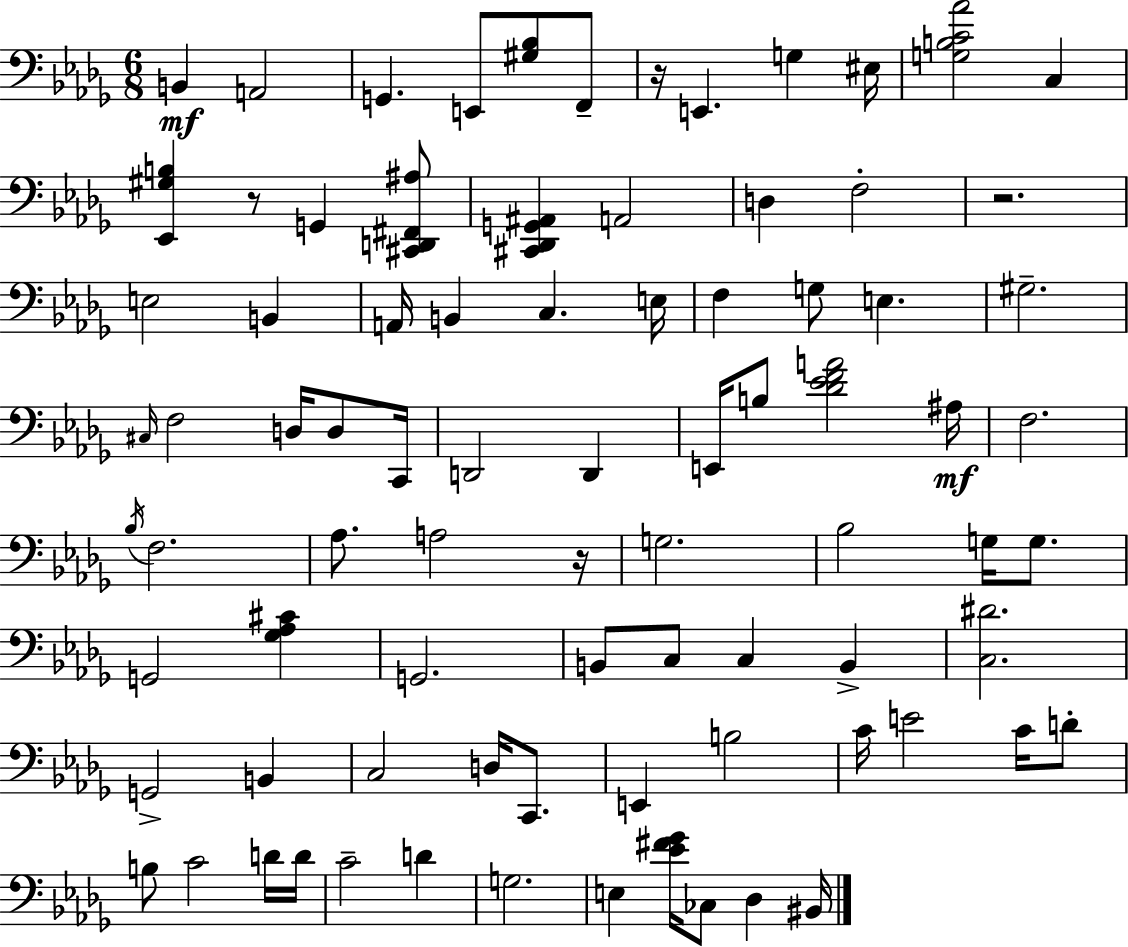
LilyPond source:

{
  \clef bass
  \numericTimeSignature
  \time 6/8
  \key bes \minor
  b,4\mf a,2 | g,4. e,8 <gis bes>8 f,8-- | r16 e,4. g4 eis16 | <g b c' aes'>2 c4 | \break <ees, gis b>4 r8 g,4 <cis, d, fis, ais>8 | <cis, des, g, ais,>4 a,2 | d4 f2-. | r2. | \break e2 b,4 | a,16 b,4 c4. e16 | f4 g8 e4. | gis2.-- | \break \grace { cis16 } f2 d16 d8 c,16 | d,2 d,4 | e,16 b8 <des' ees' f' a'>2 ais16\mf | f2. | \break \acciaccatura { bes16 } f2. | aes8. a2 r16 | g2. | bes2 g16 g8. | \break g,2 <ges aes cis'>4 | g,2. | b,8 c8 c4 b,4-> | <c dis'>2. | \break g,2-> b,4 | c2 d16 c,8. | e,4 b2 | c'16 e'2 c'16 d'8-. | \break b8 c'2 d'16 d'16 | c'2-- d'4 | g2. | e4 <ees' fis' ges'>16 ces8 des4 bis,16 | \break \bar "|."
}